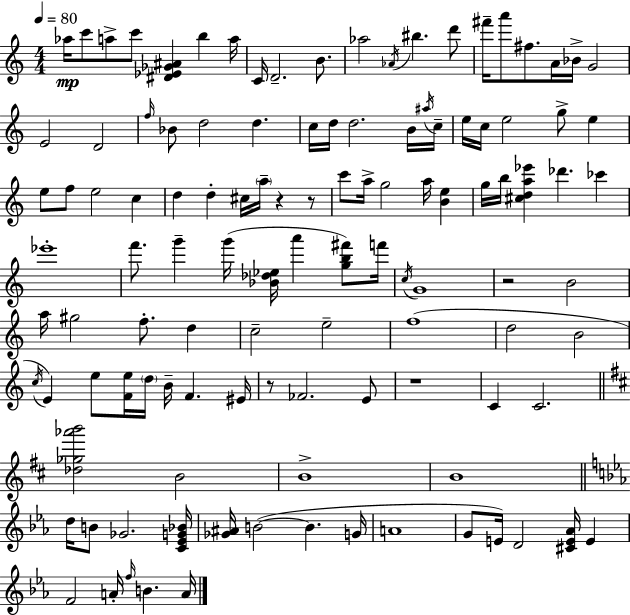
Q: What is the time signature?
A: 4/4